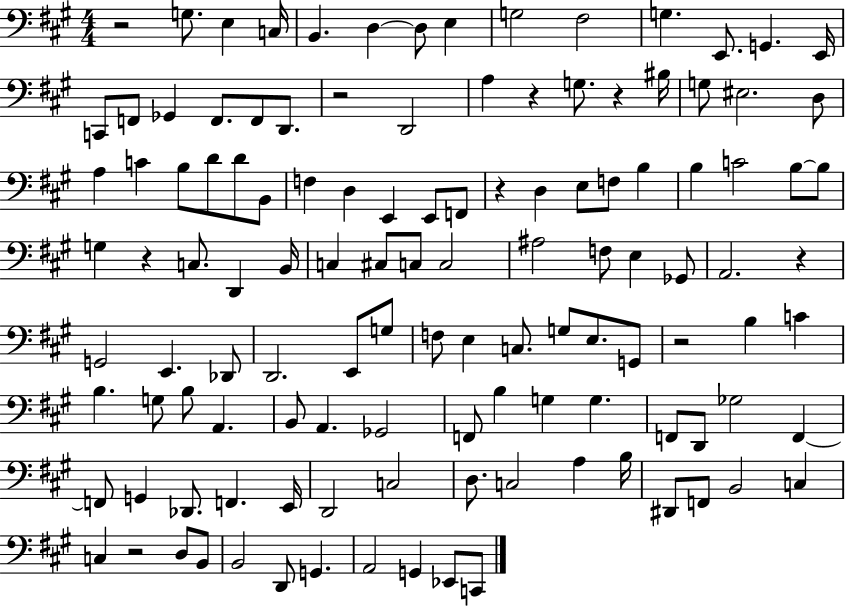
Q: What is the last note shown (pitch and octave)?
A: C2